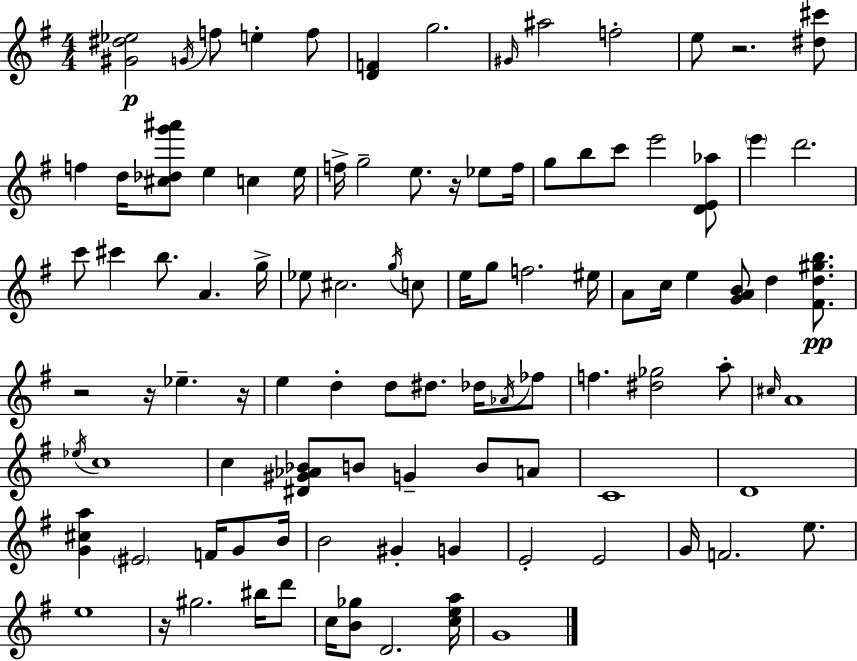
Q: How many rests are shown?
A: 6